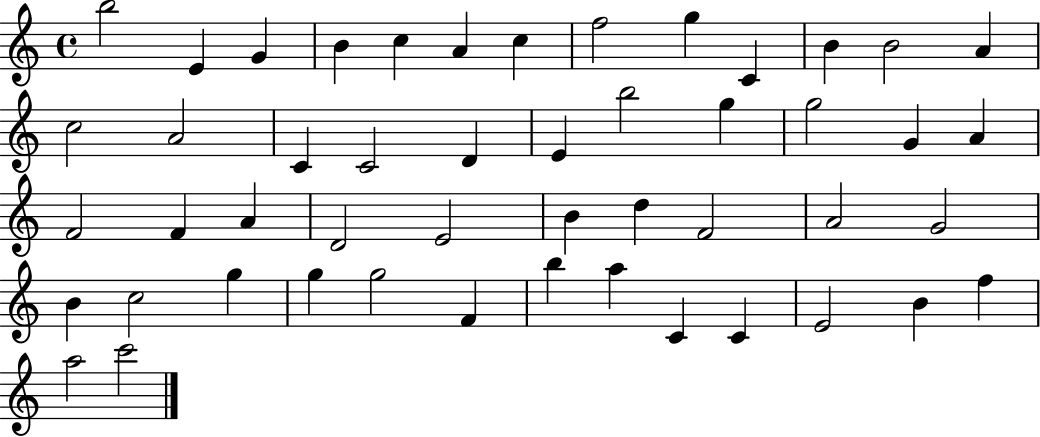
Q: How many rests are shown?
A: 0